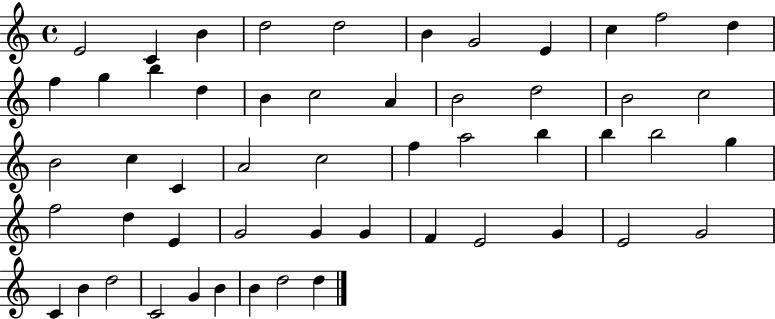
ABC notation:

X:1
T:
M:C
L:1/8
K:C
E4 C2 B2 | d4 d4 | B2 G4 E2 | c2 f4 d2 |
f2 g2 b2 d2 | B2 c4 A2 | B4 d4 | B4 c4 |
B4 c2 C2 | A4 c4 | f2 a4 b2 | b2 b4 g2 |
f4 d2 E2 | G4 G2 G2 | F2 E4 G2 | E4 G4 |
C2 B2 d4 | C4 G2 B2 | B2 d4 d2 |]